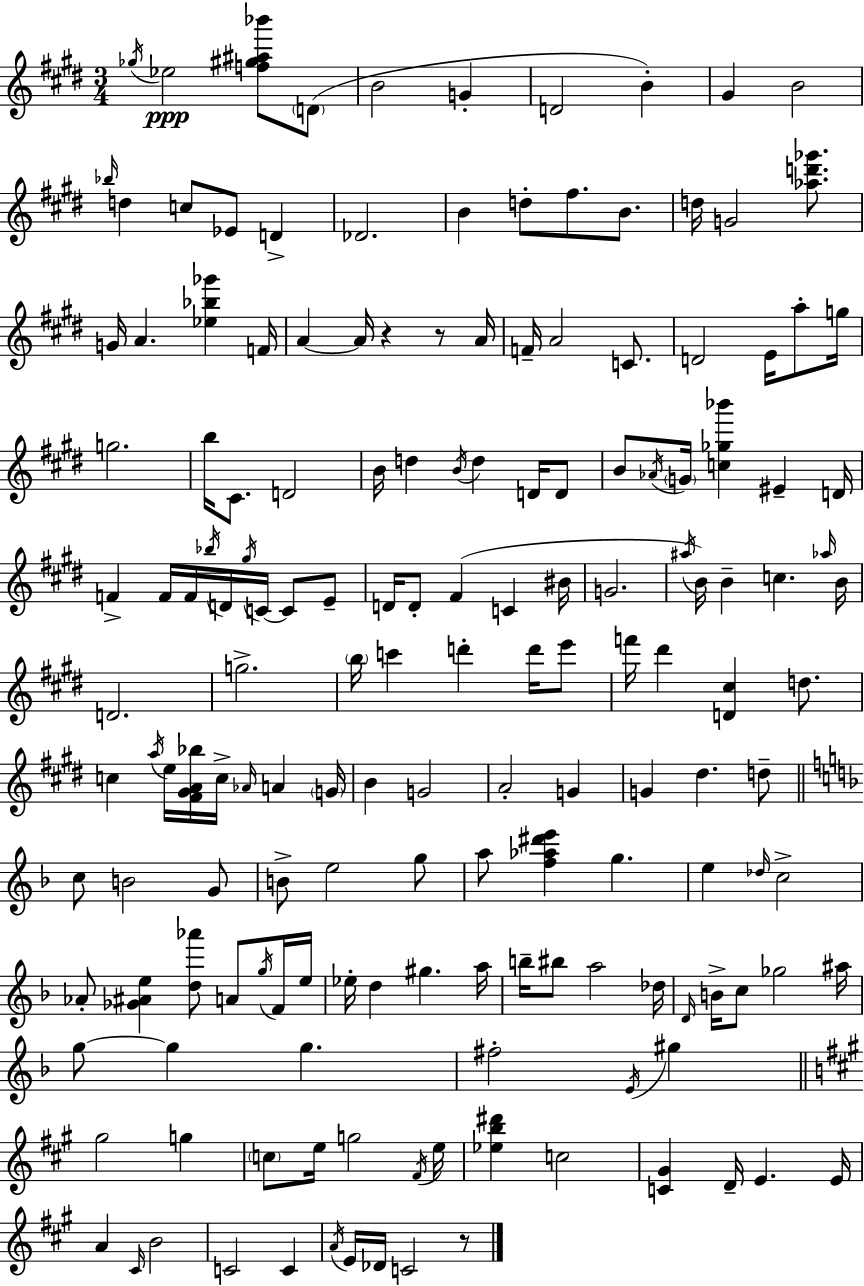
{
  \clef treble
  \numericTimeSignature
  \time 3/4
  \key e \major
  \acciaccatura { ges''16 }\ppp ees''2 <f'' gis'' ais'' bes'''>8 \parenthesize d'8( | b'2 g'4-. | d'2 b'4-.) | gis'4 b'2 | \break \grace { bes''16 } d''4 c''8 ees'8 d'4-> | des'2. | b'4 d''8-. fis''8. b'8. | d''16 g'2 <aes'' d''' ges'''>8. | \break g'16 a'4. <ees'' bes'' ges'''>4 f'16 | a'4~ a'16 r4 r8 a'16 | f'16-- a'2 c'8. | d'2 e'16 a''8-. g''16 | \break g''2. | b''16 cis'8. d'2 | b'16 d''4 \acciaccatura { b'16 } d''4 d'16 d'8 | b'8 \acciaccatura { aes'16 } \parenthesize g'16 <c'' ges'' bes'''>4 eis'4-- d'16 | \break f'4-> f'16 f'16 \acciaccatura { bes''16 } d'16 \acciaccatura { gis''16 } c'16~ c'8 e'8-- | d'16 d'8-. fis'4( c'4 bis'16 | g'2. | \acciaccatura { ais''16 }) b'16 b'4-- c''4. \grace { aes''16 } b'16 | \break d'2. | g''2.-> | \parenthesize b''16 c'''4 d'''4-. d'''16 e'''8 | f'''16 dis'''4 <d' cis''>4 d''8. | \break c''4 \acciaccatura { a''16 } e''16 <fis' gis' a' bes''>16 c''16-> \grace { aes'16 } a'4 \parenthesize g'16 | b'4 g'2 | a'2-. g'4 | g'4 dis''4. d''8-- | \break \bar "||" \break \key f \major c''8 b'2 g'8 | b'8-> e''2 g''8 | a''8 <f'' aes'' dis''' e'''>4 g''4. | e''4 \grace { des''16 } c''2-> | \break aes'8-. <ges' ais' e''>4 <d'' aes'''>8 a'8 \acciaccatura { g''16 } f'16 e''16 | ees''16-. d''4 gis''4. a''16 | b''16-- bis''8 a''2 des''16 | \grace { d'16 } b'16-> c''8 ges''2 ais''16 | \break g''8~ g''4 g''4. | fis''2-. \acciaccatura { e'16 } gis''4 | \bar "||" \break \key a \major gis''2 g''4 | \parenthesize c''8 e''16 g''2 \acciaccatura { fis'16 } e''16 | <ees'' b'' dis'''>4 c''2 | <c' gis'>4 d'16-- e'4. e'16 | \break a'4 \grace { cis'16 } b'2 | c'2 c'4 | \acciaccatura { a'16 } e'16 des'16 c'2 r8 | \bar "|."
}